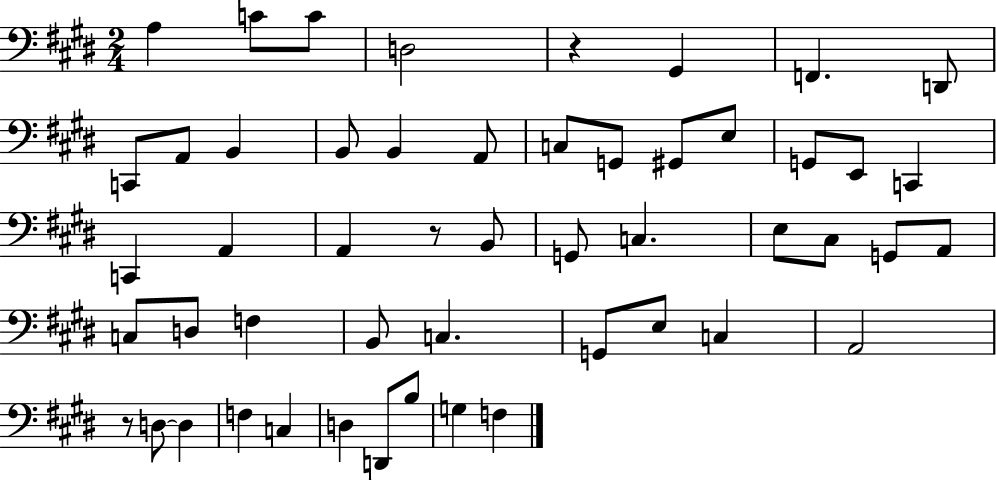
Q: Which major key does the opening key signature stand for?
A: E major